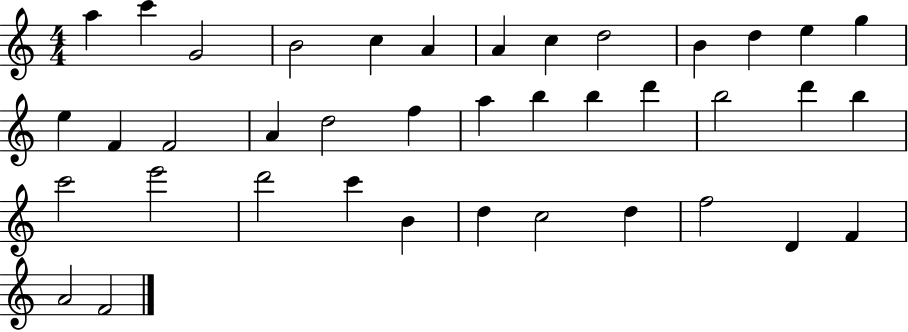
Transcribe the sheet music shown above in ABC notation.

X:1
T:
M:4/4
L:1/8
K:C
a2 c'2 G4 | B4 c2 A2 | A2 c2 d4 | B2 d2 e2 g2 |
e2 F2 F4 | A2 d4 f2 | a2 b2 b2 d'2 | b4 d'2 b2 |
c'4 e'4 | d'4 c'2 B2 | d2 c4 d2 | f4 D2 F2 |
A4 F4 |]